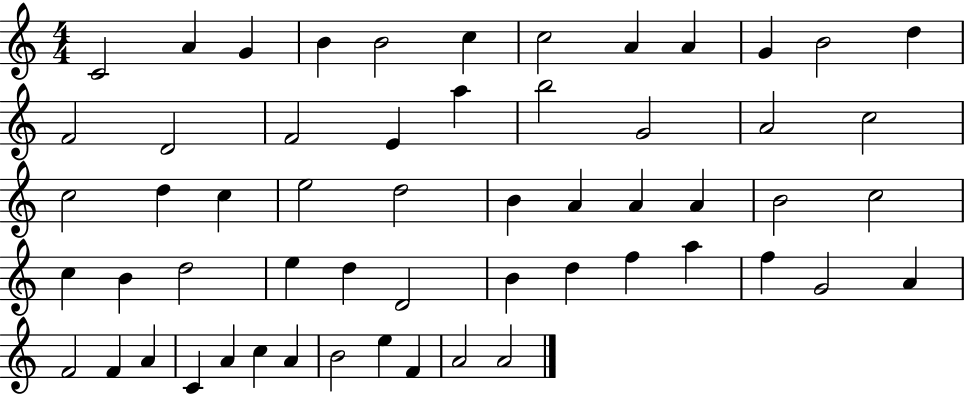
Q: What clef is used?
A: treble